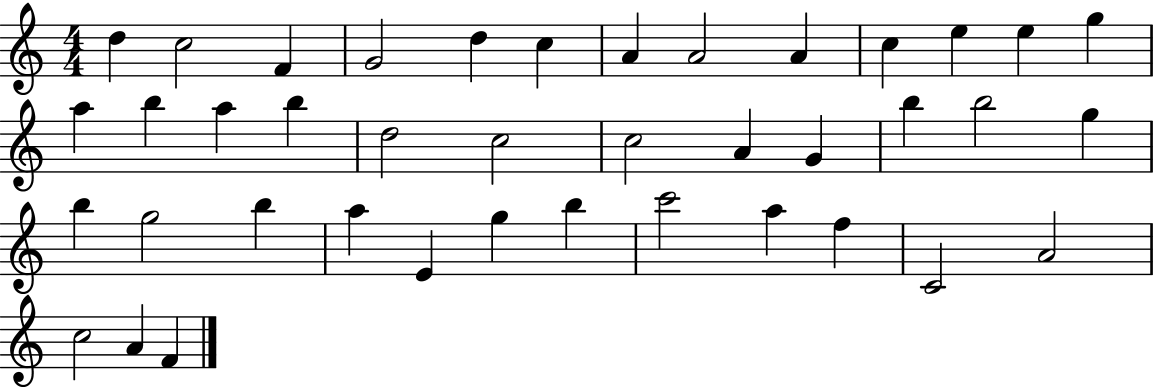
D5/q C5/h F4/q G4/h D5/q C5/q A4/q A4/h A4/q C5/q E5/q E5/q G5/q A5/q B5/q A5/q B5/q D5/h C5/h C5/h A4/q G4/q B5/q B5/h G5/q B5/q G5/h B5/q A5/q E4/q G5/q B5/q C6/h A5/q F5/q C4/h A4/h C5/h A4/q F4/q